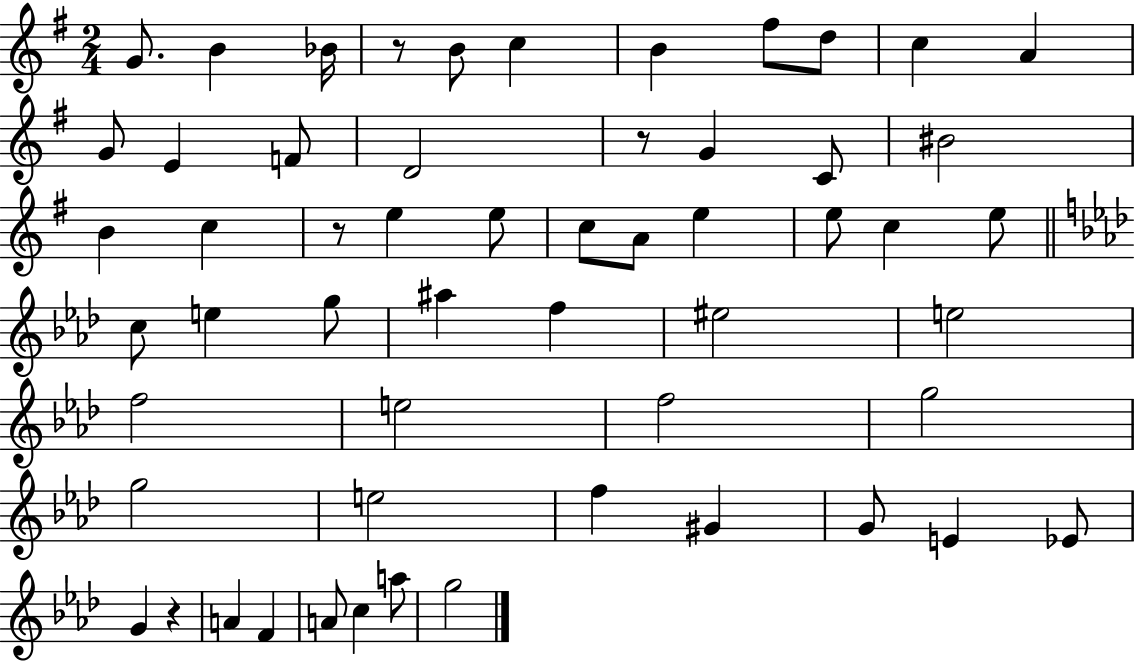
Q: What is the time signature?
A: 2/4